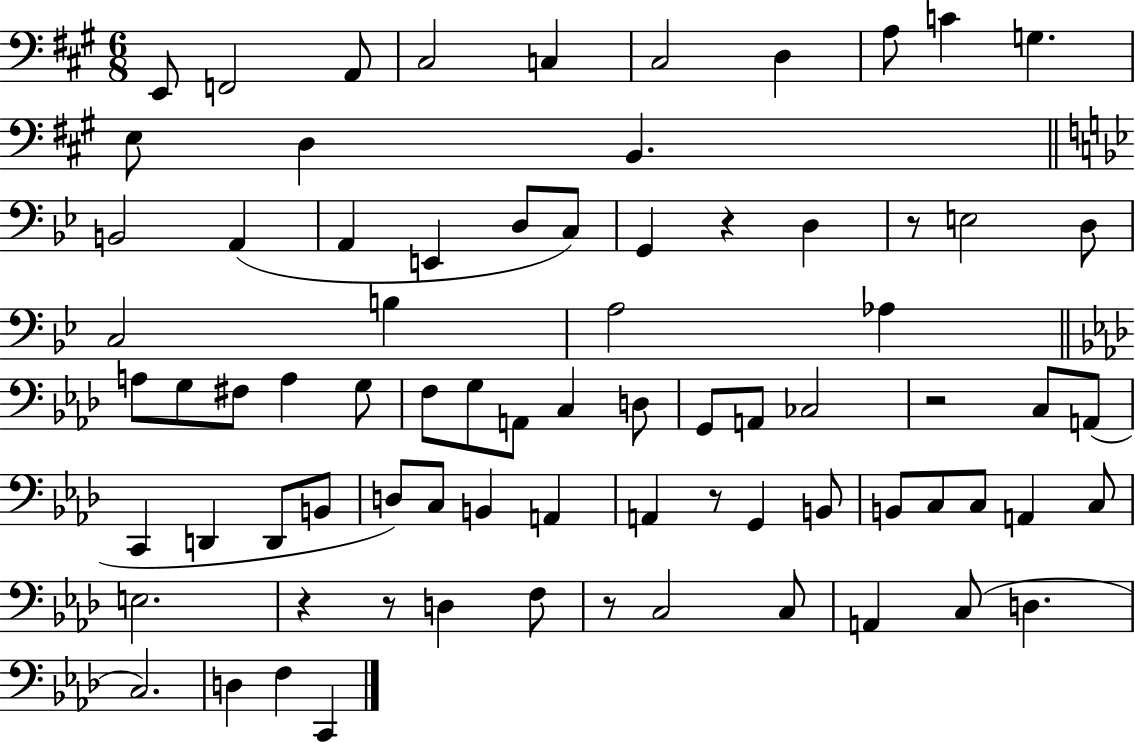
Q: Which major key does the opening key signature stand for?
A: A major